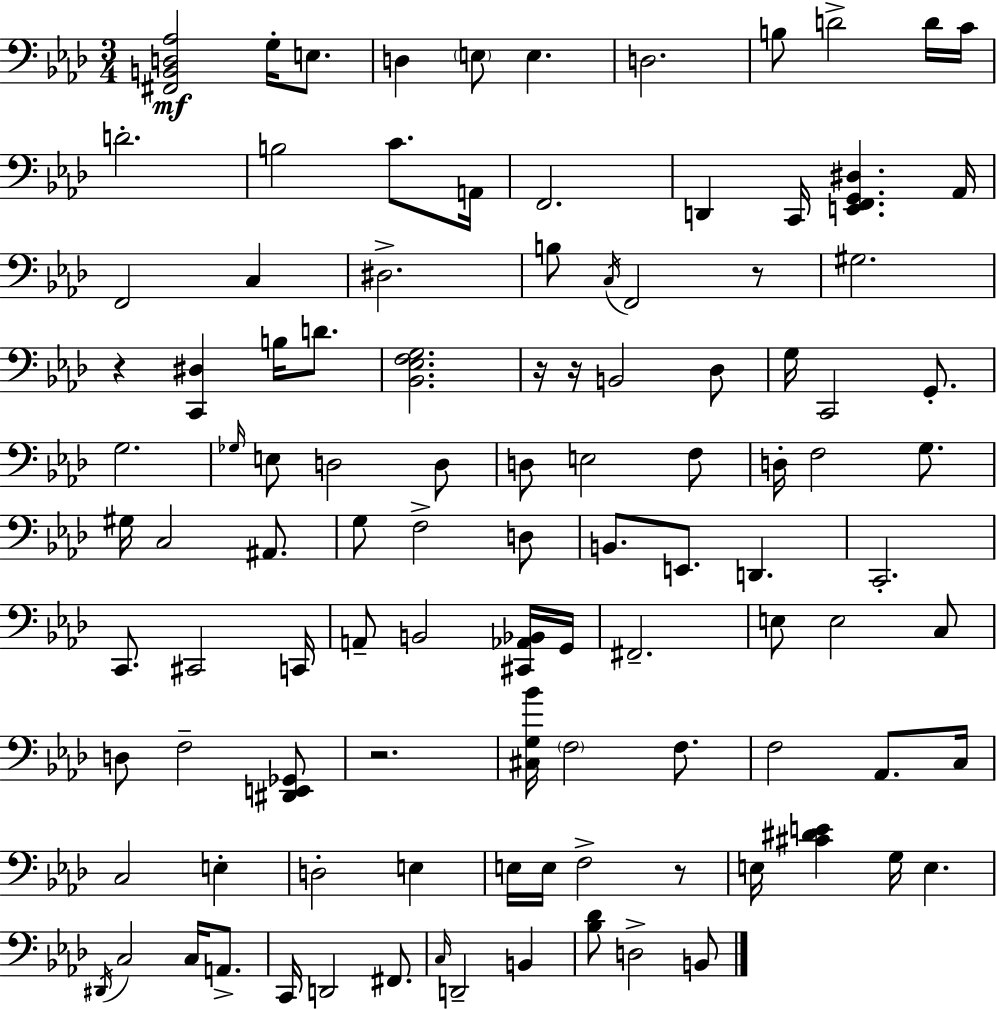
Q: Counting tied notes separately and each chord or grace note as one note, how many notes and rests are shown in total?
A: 107